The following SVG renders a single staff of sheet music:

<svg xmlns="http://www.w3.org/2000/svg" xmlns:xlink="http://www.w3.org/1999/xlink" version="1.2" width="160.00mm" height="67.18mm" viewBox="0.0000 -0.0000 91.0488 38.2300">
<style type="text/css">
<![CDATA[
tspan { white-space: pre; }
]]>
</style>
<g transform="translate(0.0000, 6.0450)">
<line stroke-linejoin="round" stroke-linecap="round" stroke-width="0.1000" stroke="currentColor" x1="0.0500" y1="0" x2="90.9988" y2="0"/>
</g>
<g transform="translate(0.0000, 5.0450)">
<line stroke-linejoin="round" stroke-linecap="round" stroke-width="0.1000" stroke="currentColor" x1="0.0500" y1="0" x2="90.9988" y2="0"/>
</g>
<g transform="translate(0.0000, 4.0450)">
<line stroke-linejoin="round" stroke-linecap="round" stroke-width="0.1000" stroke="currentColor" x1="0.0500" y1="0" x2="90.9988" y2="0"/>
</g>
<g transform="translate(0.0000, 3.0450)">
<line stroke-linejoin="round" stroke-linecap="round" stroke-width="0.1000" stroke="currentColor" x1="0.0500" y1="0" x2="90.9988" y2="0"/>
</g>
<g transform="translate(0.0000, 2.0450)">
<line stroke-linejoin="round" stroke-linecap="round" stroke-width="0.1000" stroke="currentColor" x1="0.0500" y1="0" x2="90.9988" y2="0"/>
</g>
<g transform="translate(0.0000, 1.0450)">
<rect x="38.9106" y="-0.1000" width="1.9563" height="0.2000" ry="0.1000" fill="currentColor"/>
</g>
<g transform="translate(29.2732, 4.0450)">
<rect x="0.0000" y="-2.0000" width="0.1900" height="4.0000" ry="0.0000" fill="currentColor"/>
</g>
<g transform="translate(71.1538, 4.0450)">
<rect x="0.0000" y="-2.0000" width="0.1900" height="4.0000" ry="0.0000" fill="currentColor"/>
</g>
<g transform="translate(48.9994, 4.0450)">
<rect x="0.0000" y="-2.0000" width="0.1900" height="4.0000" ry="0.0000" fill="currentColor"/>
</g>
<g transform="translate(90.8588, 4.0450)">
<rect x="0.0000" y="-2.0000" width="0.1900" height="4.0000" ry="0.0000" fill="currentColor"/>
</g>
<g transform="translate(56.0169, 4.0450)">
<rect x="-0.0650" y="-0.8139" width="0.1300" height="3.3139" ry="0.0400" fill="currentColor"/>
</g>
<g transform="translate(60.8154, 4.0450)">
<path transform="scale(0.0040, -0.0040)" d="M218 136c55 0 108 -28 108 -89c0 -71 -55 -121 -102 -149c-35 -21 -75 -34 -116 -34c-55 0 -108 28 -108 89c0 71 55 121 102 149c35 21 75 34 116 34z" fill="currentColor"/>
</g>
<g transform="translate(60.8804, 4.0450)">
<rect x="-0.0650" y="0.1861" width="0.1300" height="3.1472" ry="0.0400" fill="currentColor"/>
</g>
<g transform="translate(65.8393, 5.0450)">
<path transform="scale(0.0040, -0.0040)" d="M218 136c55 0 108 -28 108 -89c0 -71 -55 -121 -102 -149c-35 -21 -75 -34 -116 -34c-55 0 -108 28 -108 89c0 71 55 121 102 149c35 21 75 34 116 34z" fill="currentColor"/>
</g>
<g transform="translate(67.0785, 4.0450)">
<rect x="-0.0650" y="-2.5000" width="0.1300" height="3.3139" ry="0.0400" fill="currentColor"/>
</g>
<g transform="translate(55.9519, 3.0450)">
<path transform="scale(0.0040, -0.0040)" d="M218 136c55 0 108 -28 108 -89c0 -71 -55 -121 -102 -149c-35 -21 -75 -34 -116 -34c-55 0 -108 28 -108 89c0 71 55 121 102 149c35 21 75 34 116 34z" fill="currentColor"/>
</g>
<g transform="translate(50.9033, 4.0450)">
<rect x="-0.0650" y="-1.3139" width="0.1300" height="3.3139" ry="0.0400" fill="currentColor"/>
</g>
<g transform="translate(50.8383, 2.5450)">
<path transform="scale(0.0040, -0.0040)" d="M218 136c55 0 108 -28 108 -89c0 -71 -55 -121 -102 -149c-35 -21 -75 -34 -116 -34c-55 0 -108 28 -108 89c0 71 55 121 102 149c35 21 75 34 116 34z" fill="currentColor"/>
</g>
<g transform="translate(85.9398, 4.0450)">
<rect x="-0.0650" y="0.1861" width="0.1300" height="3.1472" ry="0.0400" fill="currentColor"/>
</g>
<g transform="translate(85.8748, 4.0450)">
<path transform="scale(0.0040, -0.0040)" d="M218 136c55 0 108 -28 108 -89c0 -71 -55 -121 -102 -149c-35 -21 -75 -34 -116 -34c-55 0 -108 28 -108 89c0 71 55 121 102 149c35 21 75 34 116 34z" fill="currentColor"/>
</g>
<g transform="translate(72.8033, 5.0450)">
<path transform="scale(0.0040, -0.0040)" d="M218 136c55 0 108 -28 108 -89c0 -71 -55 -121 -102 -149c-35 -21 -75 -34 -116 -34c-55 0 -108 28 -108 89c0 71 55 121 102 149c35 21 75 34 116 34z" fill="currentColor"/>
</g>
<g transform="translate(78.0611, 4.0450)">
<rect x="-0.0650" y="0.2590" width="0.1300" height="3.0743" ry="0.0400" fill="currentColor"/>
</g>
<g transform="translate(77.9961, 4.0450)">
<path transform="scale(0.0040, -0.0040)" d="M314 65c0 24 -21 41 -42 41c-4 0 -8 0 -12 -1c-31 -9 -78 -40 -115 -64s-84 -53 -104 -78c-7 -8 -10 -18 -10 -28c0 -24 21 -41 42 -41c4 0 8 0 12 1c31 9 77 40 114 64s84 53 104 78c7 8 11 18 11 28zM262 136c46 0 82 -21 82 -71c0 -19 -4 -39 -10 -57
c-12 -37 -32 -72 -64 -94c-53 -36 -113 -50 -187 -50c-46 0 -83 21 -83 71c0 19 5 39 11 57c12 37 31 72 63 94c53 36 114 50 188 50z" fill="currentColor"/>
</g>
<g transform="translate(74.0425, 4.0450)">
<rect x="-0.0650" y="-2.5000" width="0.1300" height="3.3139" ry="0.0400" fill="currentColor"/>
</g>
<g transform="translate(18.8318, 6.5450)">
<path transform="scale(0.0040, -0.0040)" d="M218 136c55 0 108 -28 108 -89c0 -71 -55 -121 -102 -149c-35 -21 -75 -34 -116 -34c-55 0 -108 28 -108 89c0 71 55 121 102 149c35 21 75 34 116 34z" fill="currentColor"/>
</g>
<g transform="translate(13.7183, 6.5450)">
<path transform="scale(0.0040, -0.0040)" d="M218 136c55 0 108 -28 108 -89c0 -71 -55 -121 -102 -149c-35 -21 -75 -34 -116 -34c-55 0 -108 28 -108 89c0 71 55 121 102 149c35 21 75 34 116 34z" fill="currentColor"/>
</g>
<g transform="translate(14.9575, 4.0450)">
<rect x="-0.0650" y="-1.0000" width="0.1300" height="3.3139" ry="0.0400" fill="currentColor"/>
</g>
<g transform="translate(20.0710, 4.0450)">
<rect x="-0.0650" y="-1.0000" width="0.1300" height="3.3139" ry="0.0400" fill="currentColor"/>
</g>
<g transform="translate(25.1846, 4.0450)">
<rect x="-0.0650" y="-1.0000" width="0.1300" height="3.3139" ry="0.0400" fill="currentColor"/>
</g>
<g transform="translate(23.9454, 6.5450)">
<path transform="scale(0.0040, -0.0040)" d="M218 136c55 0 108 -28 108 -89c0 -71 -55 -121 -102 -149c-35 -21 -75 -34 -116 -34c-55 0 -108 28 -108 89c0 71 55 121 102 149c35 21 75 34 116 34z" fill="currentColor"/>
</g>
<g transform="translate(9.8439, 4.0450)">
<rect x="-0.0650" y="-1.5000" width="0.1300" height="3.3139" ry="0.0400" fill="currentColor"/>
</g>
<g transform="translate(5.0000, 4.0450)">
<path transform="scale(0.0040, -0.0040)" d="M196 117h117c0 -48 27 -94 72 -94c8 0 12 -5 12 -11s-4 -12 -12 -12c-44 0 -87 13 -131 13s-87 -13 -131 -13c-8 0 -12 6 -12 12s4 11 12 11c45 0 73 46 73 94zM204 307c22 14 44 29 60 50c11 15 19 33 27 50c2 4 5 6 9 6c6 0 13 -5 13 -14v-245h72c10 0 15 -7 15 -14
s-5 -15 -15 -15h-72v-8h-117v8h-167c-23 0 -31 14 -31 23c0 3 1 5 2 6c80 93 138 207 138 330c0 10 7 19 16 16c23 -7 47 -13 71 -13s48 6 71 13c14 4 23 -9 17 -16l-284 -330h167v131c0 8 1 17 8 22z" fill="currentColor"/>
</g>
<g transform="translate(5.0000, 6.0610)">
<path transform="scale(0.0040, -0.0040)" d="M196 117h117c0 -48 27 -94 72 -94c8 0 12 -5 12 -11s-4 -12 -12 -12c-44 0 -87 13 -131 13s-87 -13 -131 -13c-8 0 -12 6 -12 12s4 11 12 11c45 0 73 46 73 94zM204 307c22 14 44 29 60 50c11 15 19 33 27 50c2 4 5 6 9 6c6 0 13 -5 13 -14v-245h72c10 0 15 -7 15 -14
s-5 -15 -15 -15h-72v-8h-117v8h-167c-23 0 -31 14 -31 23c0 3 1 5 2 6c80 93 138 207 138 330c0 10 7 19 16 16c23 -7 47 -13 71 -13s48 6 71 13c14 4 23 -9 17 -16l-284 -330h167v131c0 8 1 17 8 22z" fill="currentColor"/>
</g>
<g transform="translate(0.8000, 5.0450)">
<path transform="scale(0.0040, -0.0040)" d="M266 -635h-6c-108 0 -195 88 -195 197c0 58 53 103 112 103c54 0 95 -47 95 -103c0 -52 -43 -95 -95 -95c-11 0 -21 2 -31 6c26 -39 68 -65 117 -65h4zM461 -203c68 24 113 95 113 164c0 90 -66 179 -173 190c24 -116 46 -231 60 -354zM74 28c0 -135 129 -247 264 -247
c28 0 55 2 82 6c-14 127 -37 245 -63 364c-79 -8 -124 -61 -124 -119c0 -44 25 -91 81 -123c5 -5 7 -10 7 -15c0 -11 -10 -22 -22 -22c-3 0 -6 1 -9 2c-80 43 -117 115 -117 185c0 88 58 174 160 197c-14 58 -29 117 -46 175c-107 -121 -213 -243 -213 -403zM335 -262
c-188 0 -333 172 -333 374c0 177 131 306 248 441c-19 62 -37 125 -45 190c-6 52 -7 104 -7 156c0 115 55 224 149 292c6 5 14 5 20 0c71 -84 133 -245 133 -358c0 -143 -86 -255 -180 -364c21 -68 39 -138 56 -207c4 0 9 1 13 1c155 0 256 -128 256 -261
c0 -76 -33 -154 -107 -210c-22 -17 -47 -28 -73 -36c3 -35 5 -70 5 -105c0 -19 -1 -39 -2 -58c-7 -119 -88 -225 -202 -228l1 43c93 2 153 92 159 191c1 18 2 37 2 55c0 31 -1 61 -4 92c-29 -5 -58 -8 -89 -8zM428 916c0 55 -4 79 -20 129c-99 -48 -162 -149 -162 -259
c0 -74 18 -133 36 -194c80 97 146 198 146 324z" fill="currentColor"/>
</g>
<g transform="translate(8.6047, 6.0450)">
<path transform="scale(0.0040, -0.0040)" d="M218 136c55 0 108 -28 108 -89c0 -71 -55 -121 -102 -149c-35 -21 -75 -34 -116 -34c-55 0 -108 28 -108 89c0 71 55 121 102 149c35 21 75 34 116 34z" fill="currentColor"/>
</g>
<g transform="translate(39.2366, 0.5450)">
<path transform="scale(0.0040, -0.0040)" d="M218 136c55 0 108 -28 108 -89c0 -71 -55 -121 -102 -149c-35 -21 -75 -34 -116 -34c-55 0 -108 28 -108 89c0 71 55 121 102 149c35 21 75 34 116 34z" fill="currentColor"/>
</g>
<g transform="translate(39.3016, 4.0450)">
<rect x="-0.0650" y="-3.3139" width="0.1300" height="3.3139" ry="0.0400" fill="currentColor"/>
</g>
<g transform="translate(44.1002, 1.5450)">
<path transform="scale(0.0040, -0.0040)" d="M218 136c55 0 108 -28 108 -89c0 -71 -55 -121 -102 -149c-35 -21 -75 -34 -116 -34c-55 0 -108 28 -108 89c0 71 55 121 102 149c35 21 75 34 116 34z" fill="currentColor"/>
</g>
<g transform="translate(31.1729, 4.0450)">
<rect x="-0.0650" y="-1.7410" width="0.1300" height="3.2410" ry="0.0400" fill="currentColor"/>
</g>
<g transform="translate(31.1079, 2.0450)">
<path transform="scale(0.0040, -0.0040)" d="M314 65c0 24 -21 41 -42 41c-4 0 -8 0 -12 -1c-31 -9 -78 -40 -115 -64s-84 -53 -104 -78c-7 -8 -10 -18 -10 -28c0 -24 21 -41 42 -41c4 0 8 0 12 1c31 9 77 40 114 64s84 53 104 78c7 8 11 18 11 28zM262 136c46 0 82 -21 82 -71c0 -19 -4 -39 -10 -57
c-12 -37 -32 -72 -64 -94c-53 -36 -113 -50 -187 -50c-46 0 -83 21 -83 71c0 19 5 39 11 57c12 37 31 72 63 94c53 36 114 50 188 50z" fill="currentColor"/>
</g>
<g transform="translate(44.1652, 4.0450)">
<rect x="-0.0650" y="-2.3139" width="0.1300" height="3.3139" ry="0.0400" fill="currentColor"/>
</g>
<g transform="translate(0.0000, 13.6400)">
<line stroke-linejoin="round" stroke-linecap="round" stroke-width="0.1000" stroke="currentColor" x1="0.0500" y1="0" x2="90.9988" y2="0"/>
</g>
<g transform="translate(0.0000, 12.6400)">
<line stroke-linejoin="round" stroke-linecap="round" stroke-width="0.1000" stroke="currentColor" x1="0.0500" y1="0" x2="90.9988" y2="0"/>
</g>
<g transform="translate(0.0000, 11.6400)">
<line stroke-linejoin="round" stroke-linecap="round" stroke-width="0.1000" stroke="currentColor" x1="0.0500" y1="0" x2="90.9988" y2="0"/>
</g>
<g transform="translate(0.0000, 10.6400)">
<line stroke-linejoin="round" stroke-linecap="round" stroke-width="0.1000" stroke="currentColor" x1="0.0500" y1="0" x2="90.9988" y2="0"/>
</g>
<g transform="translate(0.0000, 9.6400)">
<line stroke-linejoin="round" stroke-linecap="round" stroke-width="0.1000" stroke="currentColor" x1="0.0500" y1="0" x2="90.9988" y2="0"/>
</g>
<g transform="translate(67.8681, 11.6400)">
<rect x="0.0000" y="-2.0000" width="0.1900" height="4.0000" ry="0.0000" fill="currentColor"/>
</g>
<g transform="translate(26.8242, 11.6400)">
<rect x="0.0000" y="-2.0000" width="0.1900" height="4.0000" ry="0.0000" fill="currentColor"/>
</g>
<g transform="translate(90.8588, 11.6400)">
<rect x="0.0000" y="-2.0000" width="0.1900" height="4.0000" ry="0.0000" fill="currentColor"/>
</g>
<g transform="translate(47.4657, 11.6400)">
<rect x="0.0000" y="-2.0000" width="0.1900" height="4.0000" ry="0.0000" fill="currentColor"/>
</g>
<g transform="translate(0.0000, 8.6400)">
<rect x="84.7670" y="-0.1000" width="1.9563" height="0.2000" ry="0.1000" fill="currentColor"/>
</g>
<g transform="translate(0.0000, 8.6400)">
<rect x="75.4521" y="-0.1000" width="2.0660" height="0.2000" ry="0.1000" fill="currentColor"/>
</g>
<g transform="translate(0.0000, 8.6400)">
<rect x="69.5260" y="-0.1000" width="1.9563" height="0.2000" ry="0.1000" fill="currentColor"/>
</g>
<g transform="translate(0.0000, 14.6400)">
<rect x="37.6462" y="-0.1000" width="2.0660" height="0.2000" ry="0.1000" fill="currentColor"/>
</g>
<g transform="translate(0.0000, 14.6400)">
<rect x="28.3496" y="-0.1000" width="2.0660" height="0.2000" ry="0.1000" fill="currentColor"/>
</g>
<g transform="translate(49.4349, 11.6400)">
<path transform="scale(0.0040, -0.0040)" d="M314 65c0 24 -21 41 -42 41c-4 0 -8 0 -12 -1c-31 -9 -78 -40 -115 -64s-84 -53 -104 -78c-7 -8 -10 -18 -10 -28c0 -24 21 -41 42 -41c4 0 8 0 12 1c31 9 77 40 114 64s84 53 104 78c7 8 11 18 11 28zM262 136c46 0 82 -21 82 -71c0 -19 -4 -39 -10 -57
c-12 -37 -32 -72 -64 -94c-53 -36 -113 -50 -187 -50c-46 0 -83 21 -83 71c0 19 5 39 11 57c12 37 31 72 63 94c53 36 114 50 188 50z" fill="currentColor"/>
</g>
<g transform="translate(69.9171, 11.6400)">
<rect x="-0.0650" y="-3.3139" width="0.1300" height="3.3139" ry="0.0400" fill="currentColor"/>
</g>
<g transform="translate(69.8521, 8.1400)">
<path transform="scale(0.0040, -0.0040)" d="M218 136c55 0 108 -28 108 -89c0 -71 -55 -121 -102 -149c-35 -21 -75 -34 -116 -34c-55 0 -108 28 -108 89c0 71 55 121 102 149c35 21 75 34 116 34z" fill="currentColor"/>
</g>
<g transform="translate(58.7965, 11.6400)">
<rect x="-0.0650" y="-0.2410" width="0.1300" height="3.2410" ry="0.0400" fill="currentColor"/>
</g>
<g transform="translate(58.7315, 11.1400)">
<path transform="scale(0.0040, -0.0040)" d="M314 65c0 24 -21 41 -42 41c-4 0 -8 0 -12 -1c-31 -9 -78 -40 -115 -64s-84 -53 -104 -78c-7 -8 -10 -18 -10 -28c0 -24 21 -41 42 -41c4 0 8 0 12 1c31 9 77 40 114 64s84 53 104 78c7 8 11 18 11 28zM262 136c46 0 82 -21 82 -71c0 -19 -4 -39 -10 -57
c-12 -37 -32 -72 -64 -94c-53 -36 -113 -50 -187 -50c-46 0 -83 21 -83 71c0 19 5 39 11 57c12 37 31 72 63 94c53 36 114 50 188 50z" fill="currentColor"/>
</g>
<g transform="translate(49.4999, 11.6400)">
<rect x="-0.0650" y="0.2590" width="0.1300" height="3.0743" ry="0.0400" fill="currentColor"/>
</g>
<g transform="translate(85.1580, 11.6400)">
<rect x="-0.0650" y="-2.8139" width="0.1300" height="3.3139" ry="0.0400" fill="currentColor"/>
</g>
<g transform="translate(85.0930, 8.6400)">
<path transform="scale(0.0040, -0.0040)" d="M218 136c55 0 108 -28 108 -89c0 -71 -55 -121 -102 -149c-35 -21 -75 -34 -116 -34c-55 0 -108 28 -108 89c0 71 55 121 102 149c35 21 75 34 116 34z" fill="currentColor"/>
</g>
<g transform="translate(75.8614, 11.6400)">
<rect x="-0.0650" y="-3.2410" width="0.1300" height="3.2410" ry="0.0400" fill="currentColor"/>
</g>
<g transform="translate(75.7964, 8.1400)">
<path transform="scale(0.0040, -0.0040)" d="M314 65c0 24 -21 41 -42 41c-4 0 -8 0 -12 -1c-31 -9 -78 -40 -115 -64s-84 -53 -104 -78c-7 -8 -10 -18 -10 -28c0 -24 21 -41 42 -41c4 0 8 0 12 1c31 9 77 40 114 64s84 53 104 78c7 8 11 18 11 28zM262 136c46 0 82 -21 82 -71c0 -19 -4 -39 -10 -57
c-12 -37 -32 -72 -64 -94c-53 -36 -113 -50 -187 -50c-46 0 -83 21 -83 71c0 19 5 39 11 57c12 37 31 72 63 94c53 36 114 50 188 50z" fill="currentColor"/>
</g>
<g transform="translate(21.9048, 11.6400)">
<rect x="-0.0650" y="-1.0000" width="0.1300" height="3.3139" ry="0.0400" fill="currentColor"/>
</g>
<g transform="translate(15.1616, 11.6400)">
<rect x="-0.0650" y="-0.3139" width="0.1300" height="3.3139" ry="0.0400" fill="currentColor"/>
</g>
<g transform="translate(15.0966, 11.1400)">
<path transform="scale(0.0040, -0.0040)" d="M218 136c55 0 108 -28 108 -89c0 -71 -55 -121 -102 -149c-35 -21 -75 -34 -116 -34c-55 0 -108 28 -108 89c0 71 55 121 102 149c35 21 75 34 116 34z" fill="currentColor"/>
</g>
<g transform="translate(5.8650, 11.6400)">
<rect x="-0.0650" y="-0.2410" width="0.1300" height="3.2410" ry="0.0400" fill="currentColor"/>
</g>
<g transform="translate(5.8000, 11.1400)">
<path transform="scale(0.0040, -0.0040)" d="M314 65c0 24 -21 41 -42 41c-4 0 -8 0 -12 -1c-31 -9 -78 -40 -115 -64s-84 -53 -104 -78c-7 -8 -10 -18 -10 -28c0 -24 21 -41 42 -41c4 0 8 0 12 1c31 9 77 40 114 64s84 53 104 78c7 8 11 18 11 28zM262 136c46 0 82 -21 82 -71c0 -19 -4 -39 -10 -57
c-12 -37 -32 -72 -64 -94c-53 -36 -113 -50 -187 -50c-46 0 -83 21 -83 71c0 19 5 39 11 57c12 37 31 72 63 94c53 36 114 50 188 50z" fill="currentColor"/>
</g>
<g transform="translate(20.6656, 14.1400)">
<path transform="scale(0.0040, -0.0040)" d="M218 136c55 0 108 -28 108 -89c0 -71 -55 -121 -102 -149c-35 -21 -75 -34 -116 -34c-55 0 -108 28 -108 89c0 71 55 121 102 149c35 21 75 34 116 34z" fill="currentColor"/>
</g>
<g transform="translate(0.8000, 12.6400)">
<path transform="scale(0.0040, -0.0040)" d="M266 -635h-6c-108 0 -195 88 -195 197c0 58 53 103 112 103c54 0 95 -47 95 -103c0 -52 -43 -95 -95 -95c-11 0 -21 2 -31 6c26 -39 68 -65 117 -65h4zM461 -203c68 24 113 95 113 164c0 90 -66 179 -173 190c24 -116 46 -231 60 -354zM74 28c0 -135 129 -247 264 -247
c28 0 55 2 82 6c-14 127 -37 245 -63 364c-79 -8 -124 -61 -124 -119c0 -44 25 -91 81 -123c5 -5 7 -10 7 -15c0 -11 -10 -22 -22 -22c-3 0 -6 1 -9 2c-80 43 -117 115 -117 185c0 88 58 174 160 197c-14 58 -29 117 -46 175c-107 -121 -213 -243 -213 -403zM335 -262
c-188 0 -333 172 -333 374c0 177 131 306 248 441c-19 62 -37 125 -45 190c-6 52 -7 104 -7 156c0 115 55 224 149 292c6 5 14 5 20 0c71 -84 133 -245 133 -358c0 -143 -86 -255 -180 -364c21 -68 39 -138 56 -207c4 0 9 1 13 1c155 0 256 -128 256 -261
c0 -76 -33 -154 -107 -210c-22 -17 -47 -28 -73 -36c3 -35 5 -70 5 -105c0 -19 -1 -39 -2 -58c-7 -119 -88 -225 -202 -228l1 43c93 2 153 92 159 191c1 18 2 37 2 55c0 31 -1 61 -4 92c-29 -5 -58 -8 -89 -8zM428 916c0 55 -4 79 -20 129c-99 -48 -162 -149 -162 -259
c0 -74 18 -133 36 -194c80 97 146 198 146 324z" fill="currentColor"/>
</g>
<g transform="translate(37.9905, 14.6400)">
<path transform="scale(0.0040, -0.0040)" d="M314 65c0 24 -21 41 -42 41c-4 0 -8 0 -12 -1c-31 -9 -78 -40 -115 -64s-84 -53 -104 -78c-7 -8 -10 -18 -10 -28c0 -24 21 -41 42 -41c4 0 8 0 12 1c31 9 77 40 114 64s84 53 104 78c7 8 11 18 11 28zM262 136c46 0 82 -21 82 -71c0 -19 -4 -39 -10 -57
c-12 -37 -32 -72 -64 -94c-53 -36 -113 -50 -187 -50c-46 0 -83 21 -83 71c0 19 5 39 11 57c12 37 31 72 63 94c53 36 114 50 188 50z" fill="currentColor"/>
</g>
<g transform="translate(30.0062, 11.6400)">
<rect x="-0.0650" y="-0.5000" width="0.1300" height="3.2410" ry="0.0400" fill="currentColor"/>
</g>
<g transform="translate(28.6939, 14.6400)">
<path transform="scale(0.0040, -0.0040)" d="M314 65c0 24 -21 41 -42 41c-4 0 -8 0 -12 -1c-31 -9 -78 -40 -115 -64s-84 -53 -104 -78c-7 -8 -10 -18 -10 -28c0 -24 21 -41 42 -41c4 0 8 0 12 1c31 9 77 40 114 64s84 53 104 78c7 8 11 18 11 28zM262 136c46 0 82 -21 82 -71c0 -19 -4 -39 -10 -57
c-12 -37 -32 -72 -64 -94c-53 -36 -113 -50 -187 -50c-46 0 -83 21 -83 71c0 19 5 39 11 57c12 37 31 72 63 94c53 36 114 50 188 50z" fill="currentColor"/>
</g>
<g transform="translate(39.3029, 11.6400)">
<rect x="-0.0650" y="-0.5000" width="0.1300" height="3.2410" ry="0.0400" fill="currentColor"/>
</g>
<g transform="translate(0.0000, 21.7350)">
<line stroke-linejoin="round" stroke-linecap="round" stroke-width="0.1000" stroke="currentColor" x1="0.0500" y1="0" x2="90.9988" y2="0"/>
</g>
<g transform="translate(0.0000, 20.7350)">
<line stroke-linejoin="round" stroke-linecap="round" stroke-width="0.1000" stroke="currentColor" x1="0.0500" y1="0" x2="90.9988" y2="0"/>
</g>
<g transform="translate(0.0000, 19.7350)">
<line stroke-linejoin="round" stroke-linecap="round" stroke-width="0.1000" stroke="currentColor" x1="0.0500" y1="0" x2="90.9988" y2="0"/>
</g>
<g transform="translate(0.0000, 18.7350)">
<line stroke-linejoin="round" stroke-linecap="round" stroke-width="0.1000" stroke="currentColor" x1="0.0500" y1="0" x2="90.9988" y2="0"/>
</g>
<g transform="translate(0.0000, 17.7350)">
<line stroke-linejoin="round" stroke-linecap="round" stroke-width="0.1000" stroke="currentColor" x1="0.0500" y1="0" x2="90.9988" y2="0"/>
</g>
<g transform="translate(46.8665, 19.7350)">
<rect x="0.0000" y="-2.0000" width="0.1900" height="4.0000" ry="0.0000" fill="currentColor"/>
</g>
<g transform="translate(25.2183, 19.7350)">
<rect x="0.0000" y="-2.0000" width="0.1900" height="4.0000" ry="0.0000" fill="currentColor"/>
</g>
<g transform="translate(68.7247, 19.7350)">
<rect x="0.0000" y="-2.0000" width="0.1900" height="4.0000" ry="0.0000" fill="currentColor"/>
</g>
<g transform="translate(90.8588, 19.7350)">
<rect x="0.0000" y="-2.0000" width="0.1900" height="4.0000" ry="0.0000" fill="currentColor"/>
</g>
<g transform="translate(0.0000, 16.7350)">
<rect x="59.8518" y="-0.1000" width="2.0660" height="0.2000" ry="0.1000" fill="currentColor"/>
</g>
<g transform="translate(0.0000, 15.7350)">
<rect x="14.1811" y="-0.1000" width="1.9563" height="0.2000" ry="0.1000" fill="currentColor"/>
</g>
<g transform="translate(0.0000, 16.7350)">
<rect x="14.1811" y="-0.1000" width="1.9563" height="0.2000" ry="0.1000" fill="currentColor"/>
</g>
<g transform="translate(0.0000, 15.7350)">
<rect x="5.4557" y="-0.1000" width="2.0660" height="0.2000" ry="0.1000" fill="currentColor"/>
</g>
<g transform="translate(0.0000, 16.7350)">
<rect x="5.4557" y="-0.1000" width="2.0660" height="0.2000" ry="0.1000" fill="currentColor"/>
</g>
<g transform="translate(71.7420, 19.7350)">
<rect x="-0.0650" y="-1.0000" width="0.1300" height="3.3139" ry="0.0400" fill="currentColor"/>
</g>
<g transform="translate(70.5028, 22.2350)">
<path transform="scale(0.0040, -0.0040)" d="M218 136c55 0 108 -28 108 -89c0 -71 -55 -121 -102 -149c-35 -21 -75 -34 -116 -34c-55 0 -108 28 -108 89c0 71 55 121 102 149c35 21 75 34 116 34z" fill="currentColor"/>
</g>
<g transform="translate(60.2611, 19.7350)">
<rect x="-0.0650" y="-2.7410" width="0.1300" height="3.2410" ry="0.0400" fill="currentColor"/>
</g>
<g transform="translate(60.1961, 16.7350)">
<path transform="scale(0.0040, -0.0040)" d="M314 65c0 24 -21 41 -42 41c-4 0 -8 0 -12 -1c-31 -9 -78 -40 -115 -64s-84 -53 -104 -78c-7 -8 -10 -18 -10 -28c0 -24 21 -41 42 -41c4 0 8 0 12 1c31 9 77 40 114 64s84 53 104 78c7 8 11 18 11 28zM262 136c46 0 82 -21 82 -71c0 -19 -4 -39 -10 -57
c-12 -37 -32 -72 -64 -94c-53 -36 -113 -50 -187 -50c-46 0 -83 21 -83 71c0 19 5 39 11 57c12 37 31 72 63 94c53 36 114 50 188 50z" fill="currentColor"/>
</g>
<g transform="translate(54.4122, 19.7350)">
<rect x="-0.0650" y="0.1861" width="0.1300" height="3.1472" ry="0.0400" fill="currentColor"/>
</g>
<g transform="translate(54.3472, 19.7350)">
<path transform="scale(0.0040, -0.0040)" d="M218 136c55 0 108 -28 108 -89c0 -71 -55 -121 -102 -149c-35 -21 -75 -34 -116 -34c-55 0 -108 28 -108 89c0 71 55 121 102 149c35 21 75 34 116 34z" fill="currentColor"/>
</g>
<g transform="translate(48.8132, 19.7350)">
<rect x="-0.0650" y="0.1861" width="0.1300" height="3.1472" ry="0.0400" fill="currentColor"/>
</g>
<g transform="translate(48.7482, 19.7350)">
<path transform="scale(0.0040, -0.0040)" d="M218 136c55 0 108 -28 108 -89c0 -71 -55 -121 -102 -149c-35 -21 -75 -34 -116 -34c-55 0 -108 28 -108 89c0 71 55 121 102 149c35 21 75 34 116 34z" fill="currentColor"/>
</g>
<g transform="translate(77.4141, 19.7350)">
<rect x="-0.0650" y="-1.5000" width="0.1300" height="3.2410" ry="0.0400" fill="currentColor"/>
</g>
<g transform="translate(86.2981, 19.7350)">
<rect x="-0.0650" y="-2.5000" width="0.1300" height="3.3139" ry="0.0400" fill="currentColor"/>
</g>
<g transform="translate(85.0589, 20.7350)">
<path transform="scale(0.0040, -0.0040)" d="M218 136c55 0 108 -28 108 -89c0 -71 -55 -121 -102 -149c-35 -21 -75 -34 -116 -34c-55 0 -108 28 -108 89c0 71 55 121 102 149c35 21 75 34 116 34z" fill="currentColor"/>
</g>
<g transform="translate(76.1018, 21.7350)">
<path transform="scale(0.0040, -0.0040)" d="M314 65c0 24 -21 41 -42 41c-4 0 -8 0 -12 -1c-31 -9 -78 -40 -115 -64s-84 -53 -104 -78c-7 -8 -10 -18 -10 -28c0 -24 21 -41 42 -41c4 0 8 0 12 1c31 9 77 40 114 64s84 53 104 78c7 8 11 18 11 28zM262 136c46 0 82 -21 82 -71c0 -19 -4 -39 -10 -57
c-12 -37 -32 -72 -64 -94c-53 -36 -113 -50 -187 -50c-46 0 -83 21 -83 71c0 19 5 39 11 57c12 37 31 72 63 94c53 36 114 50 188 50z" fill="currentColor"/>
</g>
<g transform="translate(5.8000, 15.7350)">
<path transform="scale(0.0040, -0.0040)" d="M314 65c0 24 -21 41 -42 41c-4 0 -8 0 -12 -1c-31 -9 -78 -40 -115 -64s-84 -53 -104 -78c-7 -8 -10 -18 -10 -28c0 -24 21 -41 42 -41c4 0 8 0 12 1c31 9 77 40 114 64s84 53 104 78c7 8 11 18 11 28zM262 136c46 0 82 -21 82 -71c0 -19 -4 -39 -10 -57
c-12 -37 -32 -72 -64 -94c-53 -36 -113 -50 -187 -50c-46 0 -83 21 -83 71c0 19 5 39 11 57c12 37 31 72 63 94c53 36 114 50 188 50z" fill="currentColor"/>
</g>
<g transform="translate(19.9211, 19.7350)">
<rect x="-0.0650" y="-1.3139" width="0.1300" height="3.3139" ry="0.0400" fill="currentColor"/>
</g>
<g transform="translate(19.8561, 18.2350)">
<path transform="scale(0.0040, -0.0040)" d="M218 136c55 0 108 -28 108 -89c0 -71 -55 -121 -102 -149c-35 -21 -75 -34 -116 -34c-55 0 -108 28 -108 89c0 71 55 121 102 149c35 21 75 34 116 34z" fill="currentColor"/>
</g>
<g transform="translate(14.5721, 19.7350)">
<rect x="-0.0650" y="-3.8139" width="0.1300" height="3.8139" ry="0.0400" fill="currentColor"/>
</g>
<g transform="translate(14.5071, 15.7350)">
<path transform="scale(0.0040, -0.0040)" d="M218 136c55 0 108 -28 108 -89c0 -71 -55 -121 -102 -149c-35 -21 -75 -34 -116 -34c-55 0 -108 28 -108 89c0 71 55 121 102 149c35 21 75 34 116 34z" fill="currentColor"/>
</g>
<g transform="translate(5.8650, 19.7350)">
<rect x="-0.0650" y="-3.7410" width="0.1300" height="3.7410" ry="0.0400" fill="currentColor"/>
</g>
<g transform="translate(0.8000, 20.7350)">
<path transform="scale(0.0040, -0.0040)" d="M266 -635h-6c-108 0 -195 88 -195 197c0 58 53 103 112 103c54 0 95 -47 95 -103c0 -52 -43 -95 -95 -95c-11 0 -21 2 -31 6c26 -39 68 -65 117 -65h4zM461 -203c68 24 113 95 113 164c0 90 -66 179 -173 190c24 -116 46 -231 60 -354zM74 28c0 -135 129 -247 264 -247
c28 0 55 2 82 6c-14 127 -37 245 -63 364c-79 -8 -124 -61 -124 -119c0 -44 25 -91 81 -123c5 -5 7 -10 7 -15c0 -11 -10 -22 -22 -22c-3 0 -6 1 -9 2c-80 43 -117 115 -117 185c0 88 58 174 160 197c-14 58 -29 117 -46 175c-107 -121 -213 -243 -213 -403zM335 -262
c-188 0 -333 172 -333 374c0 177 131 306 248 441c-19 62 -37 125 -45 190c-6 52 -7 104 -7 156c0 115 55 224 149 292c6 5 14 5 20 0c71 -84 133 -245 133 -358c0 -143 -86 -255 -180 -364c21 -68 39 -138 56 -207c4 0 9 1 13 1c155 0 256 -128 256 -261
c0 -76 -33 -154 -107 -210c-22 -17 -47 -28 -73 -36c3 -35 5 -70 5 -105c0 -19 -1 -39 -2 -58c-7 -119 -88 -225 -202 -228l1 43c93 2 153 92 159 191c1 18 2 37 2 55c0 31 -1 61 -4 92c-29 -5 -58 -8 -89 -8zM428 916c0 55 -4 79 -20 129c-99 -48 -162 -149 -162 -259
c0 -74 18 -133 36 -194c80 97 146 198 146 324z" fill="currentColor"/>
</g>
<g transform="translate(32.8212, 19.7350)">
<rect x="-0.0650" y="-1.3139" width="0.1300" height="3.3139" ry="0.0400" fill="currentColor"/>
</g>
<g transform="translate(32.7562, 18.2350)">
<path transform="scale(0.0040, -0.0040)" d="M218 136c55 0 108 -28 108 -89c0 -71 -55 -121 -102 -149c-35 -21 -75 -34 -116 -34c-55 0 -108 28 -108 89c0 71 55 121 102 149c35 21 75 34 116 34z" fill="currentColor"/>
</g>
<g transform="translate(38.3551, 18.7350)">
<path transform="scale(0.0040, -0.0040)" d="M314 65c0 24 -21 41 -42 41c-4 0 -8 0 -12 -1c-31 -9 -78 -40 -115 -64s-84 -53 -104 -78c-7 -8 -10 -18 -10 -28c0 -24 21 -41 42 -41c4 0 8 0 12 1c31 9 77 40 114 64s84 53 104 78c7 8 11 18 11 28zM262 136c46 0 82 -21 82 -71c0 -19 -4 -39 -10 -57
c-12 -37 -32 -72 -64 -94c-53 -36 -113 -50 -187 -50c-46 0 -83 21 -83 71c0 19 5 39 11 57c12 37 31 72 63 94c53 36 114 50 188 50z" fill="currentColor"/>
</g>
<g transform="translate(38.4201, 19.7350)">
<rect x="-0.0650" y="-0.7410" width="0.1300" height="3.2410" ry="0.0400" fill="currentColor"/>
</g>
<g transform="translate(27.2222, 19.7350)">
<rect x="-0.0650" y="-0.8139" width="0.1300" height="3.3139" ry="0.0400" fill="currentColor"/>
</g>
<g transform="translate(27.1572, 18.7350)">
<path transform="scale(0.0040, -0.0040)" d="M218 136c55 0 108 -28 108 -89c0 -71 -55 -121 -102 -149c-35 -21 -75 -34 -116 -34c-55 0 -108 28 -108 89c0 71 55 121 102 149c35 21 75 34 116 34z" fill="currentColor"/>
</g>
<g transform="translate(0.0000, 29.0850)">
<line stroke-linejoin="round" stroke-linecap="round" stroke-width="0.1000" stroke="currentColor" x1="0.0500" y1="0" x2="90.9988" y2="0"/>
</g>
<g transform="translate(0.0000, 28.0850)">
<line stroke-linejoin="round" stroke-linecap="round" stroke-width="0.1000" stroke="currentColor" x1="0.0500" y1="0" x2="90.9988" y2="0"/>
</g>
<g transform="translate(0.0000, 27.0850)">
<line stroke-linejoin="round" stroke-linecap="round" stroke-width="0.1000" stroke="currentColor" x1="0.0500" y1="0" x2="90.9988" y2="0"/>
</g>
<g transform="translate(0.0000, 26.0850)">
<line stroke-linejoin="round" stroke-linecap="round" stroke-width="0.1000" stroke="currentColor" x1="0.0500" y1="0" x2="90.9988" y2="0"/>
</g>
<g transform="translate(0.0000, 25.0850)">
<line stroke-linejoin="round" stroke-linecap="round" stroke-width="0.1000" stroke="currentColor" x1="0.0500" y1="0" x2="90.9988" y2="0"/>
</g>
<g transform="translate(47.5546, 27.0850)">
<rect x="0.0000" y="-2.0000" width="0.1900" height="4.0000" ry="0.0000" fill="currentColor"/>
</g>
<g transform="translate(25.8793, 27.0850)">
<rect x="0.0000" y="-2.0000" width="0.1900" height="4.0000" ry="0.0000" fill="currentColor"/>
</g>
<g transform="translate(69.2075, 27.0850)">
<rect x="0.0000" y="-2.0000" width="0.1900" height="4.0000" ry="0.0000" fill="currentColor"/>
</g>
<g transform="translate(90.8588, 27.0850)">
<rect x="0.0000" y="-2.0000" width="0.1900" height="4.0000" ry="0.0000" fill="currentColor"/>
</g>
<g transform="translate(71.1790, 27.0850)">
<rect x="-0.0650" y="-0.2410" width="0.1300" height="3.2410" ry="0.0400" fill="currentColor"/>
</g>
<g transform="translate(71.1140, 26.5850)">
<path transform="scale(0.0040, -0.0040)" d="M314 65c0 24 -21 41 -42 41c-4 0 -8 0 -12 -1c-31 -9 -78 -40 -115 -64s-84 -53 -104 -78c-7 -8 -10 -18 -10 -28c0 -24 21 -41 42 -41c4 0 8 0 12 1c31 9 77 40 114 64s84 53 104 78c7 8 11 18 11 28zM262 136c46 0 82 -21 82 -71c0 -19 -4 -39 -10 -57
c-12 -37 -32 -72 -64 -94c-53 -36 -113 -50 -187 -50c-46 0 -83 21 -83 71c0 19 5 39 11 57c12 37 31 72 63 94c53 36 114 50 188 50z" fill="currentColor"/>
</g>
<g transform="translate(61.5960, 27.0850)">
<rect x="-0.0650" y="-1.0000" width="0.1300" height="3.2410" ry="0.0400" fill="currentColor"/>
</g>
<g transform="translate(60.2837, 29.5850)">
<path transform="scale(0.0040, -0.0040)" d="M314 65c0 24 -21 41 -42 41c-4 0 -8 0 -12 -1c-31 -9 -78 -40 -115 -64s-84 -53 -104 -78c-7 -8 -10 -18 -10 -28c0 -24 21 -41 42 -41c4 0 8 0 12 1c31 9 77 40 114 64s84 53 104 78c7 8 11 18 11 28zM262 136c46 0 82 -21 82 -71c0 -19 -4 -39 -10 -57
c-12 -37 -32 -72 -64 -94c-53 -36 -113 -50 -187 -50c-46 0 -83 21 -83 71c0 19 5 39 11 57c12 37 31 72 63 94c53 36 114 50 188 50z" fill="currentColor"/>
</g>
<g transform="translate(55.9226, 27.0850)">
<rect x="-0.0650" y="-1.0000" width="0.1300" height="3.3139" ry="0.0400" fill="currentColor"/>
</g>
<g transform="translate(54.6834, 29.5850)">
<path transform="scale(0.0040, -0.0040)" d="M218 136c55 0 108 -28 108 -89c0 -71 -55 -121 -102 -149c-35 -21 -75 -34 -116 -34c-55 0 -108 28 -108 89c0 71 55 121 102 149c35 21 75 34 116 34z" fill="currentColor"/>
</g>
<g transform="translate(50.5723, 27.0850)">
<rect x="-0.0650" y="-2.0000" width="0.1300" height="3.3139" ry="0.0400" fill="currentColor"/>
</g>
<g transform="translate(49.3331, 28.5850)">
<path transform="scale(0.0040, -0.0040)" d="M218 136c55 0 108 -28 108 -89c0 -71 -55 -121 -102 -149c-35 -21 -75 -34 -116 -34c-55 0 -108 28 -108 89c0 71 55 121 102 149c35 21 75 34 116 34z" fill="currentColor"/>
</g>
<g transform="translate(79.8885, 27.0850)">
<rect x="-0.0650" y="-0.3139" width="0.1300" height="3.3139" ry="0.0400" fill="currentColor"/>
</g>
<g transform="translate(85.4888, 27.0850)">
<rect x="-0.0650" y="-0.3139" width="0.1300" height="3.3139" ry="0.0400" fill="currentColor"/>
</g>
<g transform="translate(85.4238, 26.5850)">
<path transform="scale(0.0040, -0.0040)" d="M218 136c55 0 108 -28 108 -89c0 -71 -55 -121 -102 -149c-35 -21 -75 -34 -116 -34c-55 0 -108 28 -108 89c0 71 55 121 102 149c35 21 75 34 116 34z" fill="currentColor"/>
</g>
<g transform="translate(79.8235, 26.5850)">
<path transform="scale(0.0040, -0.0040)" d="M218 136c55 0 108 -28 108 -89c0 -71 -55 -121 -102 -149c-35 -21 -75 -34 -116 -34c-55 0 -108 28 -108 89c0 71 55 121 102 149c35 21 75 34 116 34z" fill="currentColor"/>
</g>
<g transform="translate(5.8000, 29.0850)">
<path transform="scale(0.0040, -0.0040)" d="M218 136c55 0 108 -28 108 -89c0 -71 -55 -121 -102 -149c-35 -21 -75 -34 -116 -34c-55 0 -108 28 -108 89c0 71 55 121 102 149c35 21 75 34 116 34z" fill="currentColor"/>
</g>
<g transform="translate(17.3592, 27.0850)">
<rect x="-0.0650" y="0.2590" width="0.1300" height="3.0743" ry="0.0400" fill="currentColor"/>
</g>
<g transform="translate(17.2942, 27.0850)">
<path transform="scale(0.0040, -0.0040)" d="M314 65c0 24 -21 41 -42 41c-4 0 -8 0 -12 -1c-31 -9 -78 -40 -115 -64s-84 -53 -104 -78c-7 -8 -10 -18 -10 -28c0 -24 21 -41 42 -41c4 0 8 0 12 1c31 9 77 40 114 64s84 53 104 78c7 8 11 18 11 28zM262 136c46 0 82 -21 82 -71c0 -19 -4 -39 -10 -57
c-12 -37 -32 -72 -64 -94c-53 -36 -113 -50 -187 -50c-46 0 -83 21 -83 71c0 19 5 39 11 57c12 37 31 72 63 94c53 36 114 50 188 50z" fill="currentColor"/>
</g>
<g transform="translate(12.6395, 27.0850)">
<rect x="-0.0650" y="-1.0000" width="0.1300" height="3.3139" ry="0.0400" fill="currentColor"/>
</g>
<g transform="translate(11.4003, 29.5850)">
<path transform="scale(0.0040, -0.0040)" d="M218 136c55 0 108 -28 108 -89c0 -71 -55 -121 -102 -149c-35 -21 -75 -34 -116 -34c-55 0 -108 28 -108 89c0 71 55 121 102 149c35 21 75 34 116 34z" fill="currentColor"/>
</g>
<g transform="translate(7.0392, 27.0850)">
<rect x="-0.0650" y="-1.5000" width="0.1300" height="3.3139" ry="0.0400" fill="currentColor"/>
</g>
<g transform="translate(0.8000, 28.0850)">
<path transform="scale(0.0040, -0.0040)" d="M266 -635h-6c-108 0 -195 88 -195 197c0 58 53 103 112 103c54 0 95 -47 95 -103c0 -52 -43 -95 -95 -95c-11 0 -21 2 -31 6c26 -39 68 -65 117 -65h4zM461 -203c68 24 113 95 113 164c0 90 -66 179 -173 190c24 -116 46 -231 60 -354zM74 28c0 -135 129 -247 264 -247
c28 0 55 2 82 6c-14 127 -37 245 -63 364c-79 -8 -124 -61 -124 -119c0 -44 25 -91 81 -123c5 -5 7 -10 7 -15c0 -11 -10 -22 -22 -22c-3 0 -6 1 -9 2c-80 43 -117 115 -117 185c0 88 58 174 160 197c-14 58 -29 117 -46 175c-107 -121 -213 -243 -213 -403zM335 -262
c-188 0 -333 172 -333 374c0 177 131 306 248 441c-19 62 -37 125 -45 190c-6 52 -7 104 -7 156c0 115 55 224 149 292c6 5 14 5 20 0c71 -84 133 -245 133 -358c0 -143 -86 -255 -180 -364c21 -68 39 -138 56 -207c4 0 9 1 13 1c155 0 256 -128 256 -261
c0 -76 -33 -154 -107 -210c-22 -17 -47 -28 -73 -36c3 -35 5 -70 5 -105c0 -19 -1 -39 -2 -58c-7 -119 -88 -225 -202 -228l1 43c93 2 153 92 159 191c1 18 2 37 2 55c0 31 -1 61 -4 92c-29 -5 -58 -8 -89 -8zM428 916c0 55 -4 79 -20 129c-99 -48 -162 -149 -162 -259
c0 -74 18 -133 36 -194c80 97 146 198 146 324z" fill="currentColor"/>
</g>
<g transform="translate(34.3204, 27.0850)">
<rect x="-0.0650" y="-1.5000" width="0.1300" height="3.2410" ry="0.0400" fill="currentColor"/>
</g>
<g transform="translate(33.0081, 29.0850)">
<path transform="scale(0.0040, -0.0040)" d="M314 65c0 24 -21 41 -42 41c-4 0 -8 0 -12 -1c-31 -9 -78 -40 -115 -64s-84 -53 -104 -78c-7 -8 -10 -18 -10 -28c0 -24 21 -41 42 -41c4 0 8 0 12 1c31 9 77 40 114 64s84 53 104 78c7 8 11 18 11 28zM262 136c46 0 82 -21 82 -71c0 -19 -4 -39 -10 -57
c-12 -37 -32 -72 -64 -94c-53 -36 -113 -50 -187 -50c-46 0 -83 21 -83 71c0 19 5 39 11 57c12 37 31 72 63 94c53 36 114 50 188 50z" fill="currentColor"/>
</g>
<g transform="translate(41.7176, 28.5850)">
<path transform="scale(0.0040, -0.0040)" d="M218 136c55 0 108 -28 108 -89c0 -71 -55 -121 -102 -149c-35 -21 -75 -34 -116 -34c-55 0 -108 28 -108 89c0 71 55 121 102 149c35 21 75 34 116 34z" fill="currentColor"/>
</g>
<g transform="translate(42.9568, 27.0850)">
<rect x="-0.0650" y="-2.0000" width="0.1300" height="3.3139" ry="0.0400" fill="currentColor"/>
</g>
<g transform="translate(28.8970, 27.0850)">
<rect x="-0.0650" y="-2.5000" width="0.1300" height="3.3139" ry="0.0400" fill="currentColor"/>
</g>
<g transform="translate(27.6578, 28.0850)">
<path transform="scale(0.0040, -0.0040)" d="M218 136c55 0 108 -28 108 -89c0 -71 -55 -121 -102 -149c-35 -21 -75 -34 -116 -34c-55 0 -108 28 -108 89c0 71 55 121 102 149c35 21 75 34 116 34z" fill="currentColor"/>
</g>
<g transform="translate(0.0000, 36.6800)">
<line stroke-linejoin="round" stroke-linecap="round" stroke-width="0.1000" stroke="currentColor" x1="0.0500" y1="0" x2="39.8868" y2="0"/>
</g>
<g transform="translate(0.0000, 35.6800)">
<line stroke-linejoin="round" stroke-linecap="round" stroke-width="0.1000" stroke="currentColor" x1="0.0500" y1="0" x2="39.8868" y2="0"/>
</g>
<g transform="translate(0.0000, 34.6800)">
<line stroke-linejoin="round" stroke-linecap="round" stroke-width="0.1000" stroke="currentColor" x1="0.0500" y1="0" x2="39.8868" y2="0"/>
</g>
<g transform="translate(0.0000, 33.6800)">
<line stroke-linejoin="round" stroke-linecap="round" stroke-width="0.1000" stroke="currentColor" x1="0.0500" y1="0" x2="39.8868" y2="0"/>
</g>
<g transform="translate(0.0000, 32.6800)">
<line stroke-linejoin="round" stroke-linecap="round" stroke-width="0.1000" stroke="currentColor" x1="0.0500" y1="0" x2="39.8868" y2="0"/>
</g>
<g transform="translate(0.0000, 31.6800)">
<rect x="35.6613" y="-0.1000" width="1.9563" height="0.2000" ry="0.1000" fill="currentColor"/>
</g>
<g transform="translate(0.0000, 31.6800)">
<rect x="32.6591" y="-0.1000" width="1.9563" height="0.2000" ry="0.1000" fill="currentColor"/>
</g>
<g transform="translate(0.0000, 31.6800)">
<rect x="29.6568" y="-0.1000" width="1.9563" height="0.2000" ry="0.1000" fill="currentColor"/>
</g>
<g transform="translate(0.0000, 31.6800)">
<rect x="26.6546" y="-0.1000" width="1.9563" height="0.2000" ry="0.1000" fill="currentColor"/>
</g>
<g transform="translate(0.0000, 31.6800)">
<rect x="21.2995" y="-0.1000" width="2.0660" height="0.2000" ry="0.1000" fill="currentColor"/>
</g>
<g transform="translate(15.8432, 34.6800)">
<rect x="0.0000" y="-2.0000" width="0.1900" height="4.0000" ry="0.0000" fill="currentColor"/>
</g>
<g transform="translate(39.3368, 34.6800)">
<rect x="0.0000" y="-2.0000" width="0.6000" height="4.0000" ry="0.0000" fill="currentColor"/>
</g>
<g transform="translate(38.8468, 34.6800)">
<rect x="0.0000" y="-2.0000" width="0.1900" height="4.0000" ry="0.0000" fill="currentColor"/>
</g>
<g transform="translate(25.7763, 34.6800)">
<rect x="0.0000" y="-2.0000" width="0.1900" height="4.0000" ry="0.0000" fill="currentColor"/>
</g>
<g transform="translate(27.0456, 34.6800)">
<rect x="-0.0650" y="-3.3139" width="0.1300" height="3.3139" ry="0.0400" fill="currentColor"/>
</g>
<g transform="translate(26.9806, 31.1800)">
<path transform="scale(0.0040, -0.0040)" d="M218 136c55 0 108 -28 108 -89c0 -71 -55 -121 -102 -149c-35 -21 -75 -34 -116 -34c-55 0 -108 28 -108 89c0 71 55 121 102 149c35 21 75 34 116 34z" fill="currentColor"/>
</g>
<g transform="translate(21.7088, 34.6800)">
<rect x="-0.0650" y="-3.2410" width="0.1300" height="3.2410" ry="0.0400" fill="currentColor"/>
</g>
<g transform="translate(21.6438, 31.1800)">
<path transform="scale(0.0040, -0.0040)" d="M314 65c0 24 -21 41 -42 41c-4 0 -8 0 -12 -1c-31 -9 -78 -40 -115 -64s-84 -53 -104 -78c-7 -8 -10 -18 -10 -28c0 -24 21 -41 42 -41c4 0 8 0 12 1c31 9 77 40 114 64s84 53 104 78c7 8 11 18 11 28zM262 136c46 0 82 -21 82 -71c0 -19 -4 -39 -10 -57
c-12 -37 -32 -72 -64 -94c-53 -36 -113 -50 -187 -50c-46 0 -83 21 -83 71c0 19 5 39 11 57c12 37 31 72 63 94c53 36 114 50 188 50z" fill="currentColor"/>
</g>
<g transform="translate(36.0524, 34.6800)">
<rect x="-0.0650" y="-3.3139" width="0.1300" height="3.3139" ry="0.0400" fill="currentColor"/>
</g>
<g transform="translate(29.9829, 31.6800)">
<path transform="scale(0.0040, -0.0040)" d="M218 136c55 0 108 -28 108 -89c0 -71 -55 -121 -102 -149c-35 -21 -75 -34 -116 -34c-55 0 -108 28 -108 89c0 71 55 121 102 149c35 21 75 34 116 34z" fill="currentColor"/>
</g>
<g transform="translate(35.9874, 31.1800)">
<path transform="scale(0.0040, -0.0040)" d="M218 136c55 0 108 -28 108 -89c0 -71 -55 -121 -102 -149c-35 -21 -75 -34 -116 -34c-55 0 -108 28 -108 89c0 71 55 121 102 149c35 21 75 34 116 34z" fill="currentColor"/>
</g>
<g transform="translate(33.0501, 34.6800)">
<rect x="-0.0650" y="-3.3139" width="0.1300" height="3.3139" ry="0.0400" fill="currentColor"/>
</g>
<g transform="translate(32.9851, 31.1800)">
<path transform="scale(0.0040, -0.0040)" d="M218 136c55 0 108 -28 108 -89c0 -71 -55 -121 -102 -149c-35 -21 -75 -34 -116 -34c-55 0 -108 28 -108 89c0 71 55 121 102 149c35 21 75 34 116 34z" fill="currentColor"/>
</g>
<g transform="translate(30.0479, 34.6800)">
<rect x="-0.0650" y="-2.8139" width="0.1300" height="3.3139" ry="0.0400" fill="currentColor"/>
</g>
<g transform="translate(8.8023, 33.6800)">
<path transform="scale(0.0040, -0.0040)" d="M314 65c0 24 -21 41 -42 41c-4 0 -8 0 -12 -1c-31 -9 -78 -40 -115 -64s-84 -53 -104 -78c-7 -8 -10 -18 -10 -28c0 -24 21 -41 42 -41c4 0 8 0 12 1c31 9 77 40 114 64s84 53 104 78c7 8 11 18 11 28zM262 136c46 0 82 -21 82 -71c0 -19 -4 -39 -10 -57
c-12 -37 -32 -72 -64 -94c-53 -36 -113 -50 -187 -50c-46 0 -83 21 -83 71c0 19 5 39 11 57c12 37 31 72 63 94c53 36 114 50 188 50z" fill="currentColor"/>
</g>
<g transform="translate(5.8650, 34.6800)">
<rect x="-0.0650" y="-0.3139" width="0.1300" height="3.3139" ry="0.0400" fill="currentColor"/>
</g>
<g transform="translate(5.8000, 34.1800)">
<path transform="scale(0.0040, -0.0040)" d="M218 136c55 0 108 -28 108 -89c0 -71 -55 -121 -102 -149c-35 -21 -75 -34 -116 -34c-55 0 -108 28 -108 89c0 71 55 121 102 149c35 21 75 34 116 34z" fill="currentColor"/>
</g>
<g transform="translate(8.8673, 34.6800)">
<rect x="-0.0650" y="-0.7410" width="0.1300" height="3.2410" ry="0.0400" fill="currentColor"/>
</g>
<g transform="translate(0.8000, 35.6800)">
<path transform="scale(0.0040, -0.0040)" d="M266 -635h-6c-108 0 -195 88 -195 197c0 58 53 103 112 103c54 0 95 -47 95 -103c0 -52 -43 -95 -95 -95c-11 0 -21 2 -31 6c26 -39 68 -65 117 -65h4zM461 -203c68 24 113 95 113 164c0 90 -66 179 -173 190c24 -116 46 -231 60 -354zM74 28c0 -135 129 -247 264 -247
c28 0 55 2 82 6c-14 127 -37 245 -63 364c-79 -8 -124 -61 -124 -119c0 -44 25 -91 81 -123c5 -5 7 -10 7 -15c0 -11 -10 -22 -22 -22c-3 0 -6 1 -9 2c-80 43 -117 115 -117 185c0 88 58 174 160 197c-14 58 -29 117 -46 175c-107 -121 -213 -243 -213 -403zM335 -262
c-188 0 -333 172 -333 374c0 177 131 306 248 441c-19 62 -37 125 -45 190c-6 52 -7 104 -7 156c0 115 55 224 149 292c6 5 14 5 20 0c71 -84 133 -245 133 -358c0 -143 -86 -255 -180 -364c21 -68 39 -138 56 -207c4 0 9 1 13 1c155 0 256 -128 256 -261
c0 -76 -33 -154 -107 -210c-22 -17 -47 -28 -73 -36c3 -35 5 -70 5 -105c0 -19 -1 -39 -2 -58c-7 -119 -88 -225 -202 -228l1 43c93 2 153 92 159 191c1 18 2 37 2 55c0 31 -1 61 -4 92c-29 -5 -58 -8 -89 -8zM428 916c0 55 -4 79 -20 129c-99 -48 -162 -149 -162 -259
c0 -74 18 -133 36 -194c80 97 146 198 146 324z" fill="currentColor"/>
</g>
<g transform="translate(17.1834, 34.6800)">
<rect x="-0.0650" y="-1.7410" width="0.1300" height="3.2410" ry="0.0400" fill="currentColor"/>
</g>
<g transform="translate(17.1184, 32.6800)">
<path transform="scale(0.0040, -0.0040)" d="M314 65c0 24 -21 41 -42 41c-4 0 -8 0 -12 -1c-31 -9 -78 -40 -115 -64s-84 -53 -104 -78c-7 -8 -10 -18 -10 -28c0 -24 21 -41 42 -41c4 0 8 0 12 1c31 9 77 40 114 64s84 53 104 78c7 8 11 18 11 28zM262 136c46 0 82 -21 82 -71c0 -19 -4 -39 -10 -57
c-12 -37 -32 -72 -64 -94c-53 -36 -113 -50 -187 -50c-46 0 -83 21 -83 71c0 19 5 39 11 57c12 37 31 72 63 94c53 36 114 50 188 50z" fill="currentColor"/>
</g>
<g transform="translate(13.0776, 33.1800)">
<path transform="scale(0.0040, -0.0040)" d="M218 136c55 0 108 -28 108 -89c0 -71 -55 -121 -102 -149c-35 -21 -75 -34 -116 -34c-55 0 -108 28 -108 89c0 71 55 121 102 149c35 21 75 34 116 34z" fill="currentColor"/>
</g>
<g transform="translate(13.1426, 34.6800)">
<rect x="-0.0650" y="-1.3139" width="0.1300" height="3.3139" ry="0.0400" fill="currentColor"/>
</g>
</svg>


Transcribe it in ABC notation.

X:1
T:
M:4/4
L:1/8
K:C
E2 D2 D2 D2 | f4 b2 g2 | e2 d2 B2 G2 | G2 B4 B2 |
c4 c2 D2 | C4 C4 | B4 c4 | b2 b4 a2 |
c'4 c'2 e2 | d2 e2 d4 | B2 B2 a4 | D2 E4 G2 |
E2 D2 B4 | G2 E4 F2 | F2 D2 D4 | c4 c2 c2 |
c2 d4 e2 | f4 b4 | b2 a2 b2 b2 |]